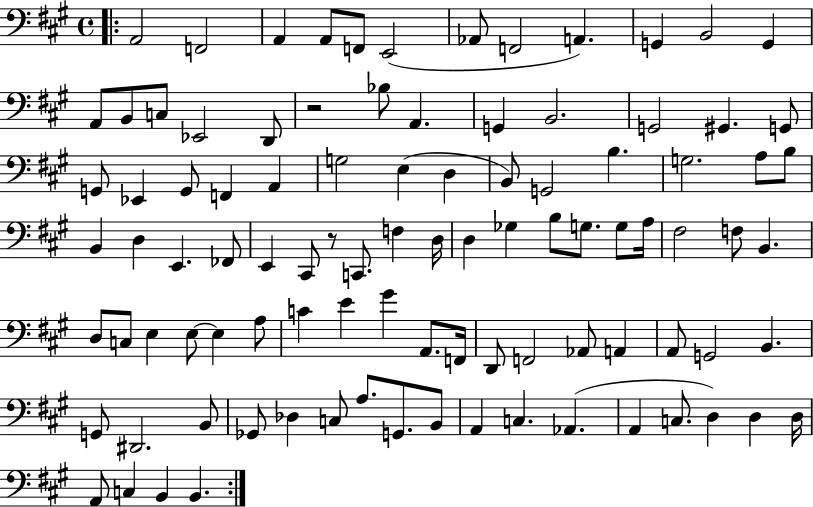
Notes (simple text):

A2/h F2/h A2/q A2/e F2/e E2/h Ab2/e F2/h A2/q. G2/q B2/h G2/q A2/e B2/e C3/e Eb2/h D2/e R/h Bb3/e A2/q. G2/q B2/h. G2/h G#2/q. G2/e G2/e Eb2/q G2/e F2/q A2/q G3/h E3/q D3/q B2/e G2/h B3/q. G3/h. A3/e B3/e B2/q D3/q E2/q. Fb2/e E2/q C#2/e R/e C2/e. F3/q D3/s D3/q Gb3/q B3/e G3/e. G3/e A3/s F#3/h F3/e B2/q. D3/e C3/e E3/q E3/e E3/q A3/e C4/q E4/q G#4/q A2/e. F2/s D2/e F2/h Ab2/e A2/q A2/e G2/h B2/q. G2/e D#2/h. B2/e Gb2/e Db3/q C3/e A3/e. G2/e. B2/e A2/q C3/q. Ab2/q. A2/q C3/e. D3/q D3/q D3/s A2/e C3/q B2/q B2/q.